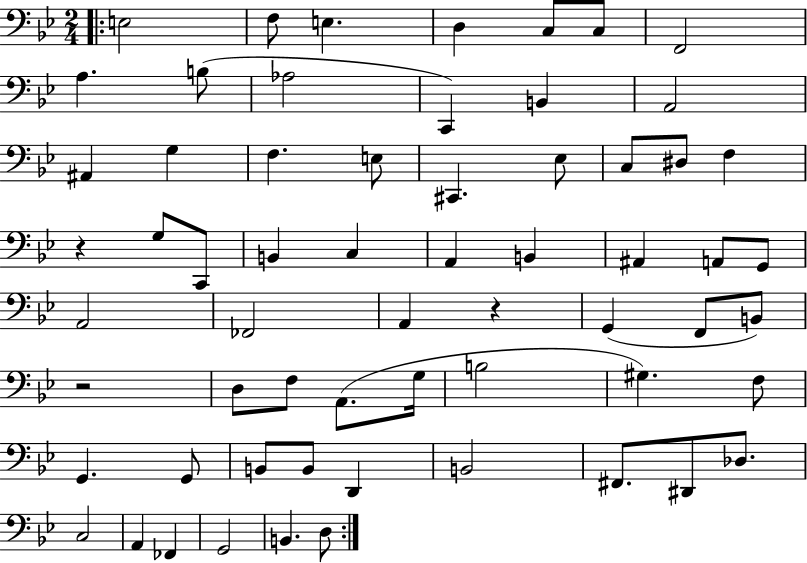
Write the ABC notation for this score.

X:1
T:
M:2/4
L:1/8
K:Bb clef=bass
|: =E,4 | F, =E,3 | D,2 C, C, | F,,4 |
A,3 (=B, | _A,4 | C,,2) =B,,2 | A,,4 |
^A,,2 G,2 | F,3 =E, | ^C,,3 E, | C, ^D, F,2 |
z2 G, C,, | =B,,2 C,2 | A,,2 =B,,2 | ^A,,2 =A,, G,, |
A,,4 | _F,,4 | A,,2 z2 | (G,,2 F,, =B,,) |
z4 | D, F, (A,,3/2 G,/2 | =B,4 | ^G,3) F, |
G,,3 G,, | =B,, =B,, D,,2 | =B,,4 | ^F,,3/2 ^D,, _D,3/2 |
C,4 | A,,2 _F,,2 | G,,4 | =B,,3 D, :|